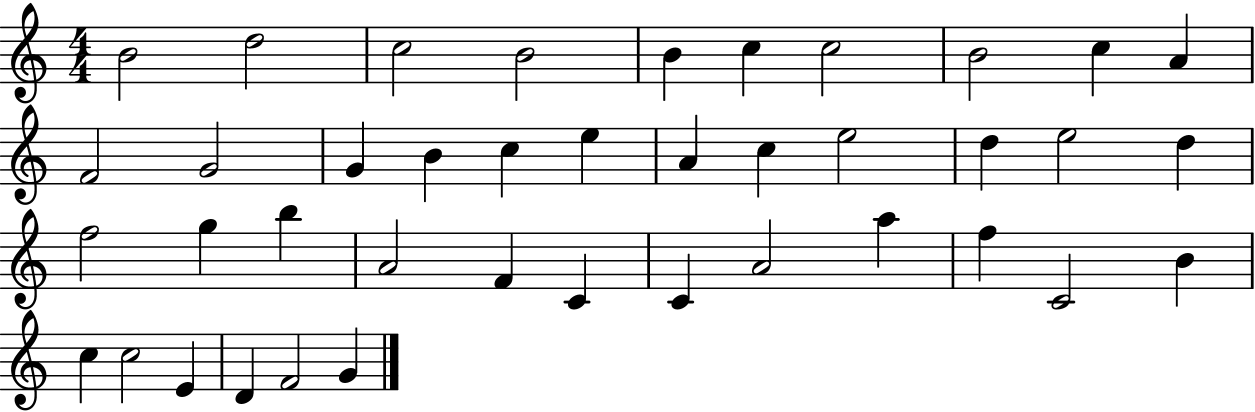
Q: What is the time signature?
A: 4/4